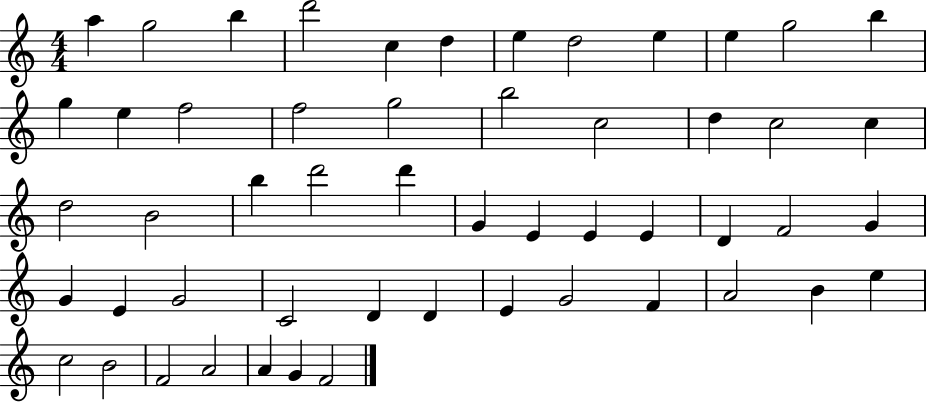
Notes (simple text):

A5/q G5/h B5/q D6/h C5/q D5/q E5/q D5/h E5/q E5/q G5/h B5/q G5/q E5/q F5/h F5/h G5/h B5/h C5/h D5/q C5/h C5/q D5/h B4/h B5/q D6/h D6/q G4/q E4/q E4/q E4/q D4/q F4/h G4/q G4/q E4/q G4/h C4/h D4/q D4/q E4/q G4/h F4/q A4/h B4/q E5/q C5/h B4/h F4/h A4/h A4/q G4/q F4/h